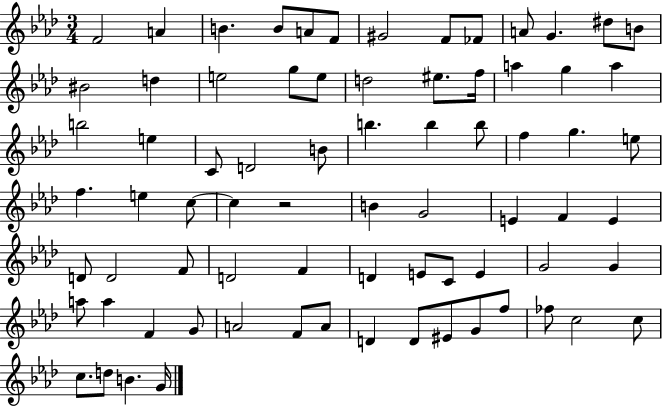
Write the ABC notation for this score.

X:1
T:
M:3/4
L:1/8
K:Ab
F4 =A2 | =B3 =B =A F | ^G4 F _F | =A G3 ^d =B |
^B4 =d2 | =e4 g =e | =d4 ^e3/2 f/2 | =a2 g2 =a2 |
=b4 =e2 | C =D4 =B | =b3 =b2 =b | f2 g3 =e |
f3 =e2 c- | c2 z4 | =B2 G4 | =E2 F2 =E2 |
=D =D4 F | =D4 F2 | =D2 =E C =E2 | G4 G2 |
=a =a2 F2 G | =A4 F =A | =D2 =D ^E G f | _f c4 c |
c3/2 =d =B3 G/2 |]